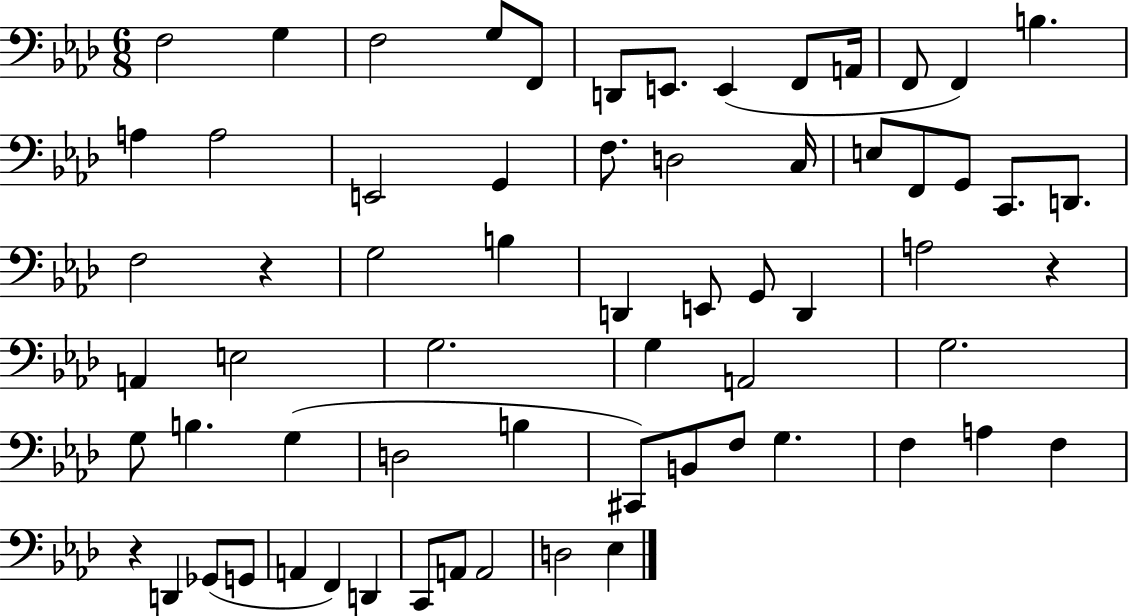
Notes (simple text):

F3/h G3/q F3/h G3/e F2/e D2/e E2/e. E2/q F2/e A2/s F2/e F2/q B3/q. A3/q A3/h E2/h G2/q F3/e. D3/h C3/s E3/e F2/e G2/e C2/e. D2/e. F3/h R/q G3/h B3/q D2/q E2/e G2/e D2/q A3/h R/q A2/q E3/h G3/h. G3/q A2/h G3/h. G3/e B3/q. G3/q D3/h B3/q C#2/e B2/e F3/e G3/q. F3/q A3/q F3/q R/q D2/q Gb2/e G2/e A2/q F2/q D2/q C2/e A2/e A2/h D3/h Eb3/q